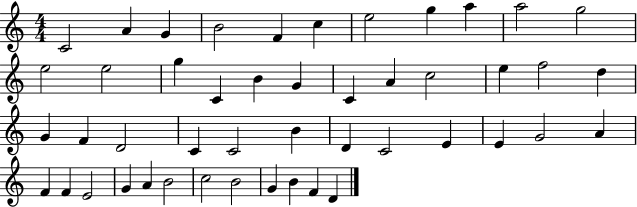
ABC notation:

X:1
T:
M:4/4
L:1/8
K:C
C4 A2 G2 | B4 F2 c2 | e4 g2 a2 | a4 g4 |
e4 e4 | g2 C2 B2 G2 | C2 A2 c4 | e2 f4 d2 |
G2 F2 D4 | C2 C4 B2 | D2 C4 E2 | E2 G4 A2 |
F2 F2 E4 | G2 A2 B4 | c4 B4 | G2 B2 F2 D2 |]